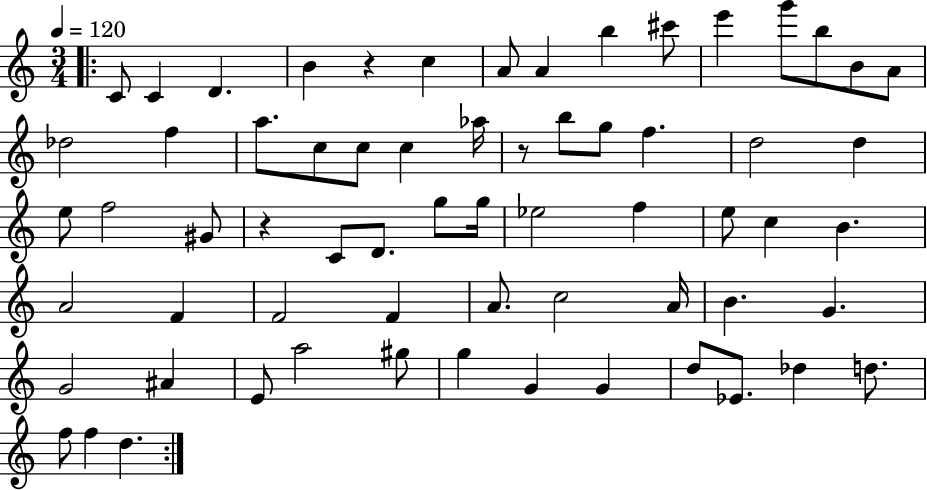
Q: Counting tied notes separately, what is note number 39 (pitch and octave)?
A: A4